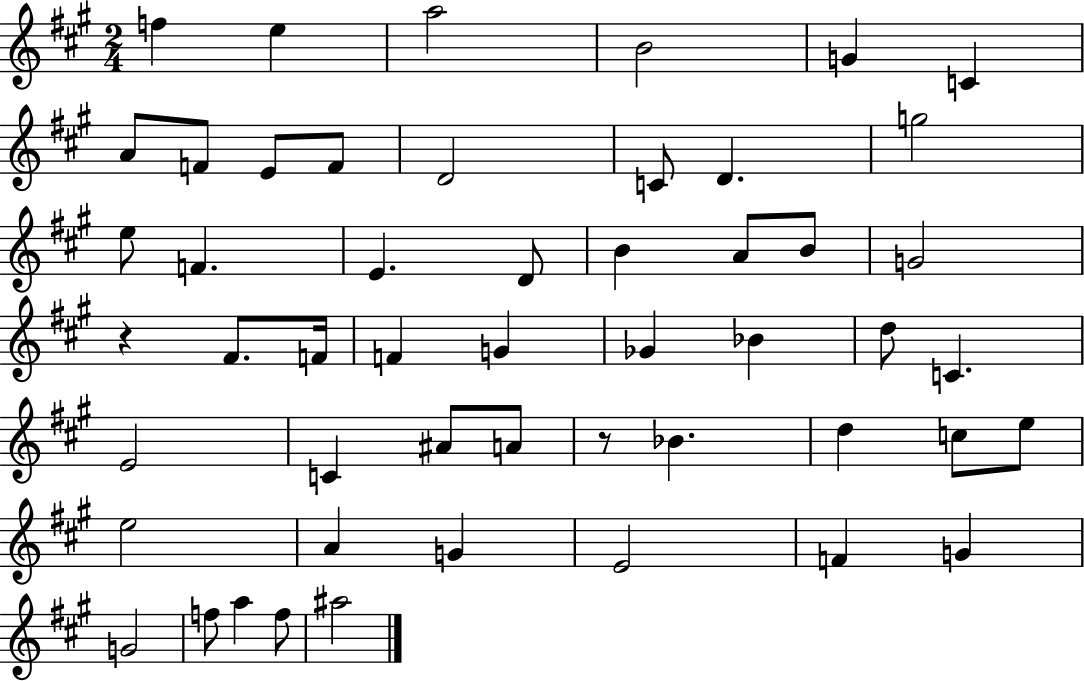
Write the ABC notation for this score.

X:1
T:
M:2/4
L:1/8
K:A
=f2 e2 | a4 | B4 | =G2 =C2 |
A =F E =F | D4 | =C D3 | =g4 |
e =F3 | E3 D | B2 A B | =G4 |
z2 F3/2 =F/2 | =F2 =G2 | _G2 _B2 | d =C3 |
E4 | =C2 ^A =A | z _B3 | d2 =c e |
e4 | A2 =G2 | E4 | =F2 =G2 |
=G4 | =f a2 =f | ^a4 |]